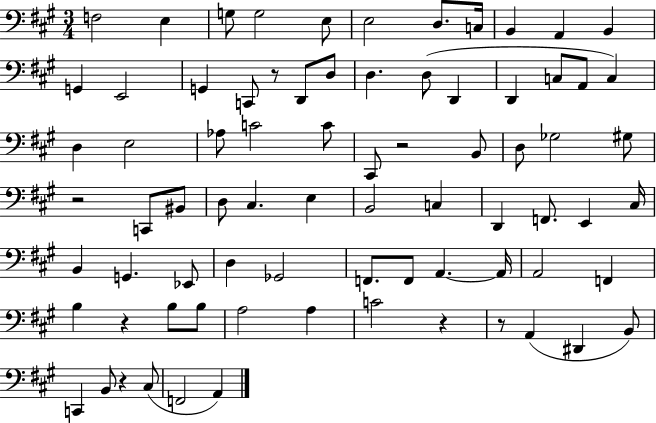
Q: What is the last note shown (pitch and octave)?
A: A2